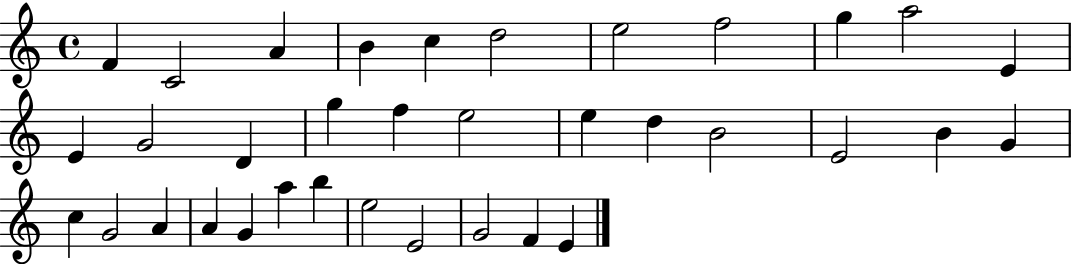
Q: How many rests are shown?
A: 0